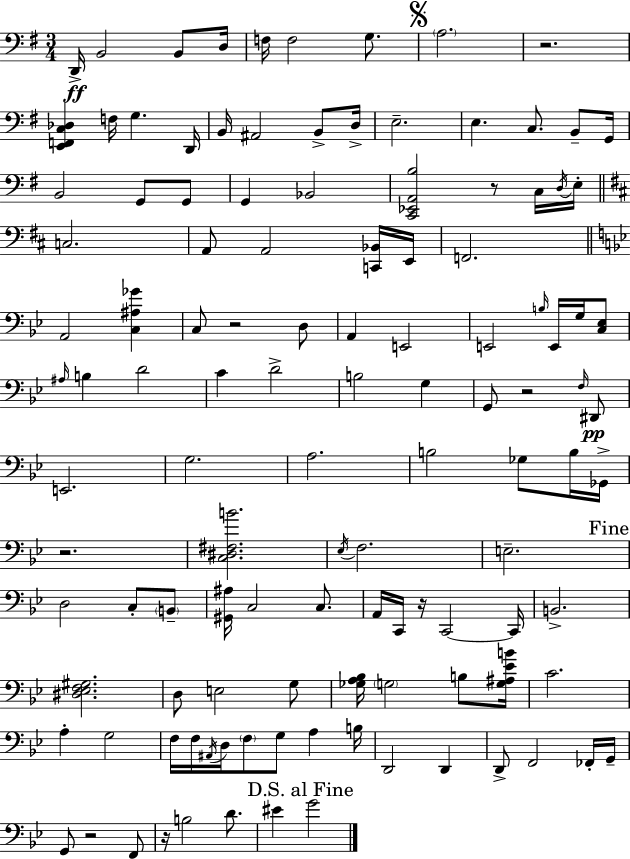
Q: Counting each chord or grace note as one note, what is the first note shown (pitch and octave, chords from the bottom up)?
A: D2